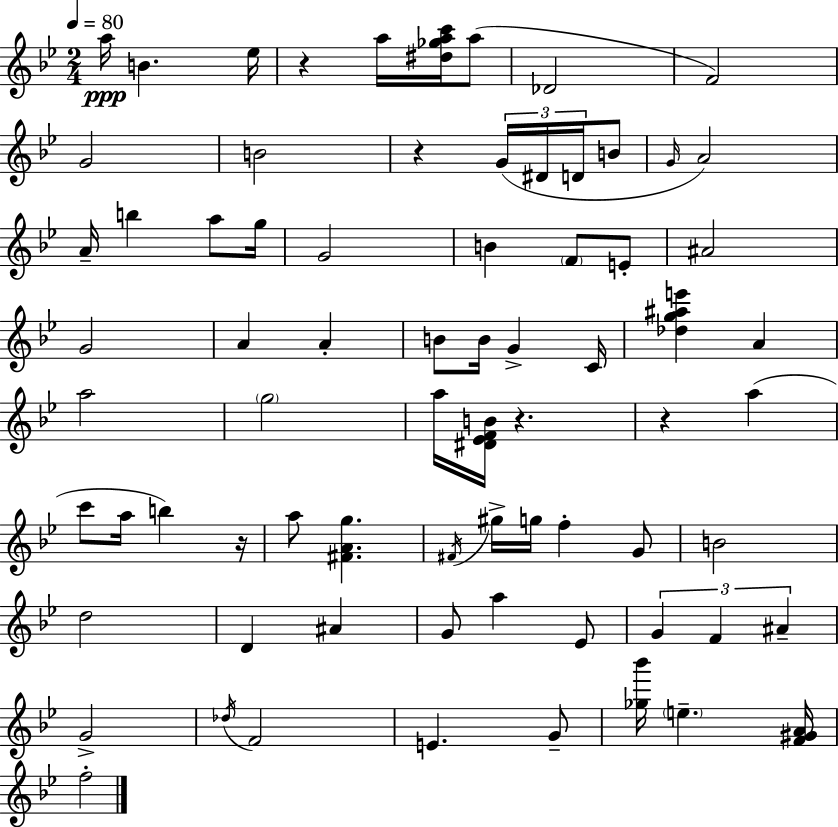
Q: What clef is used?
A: treble